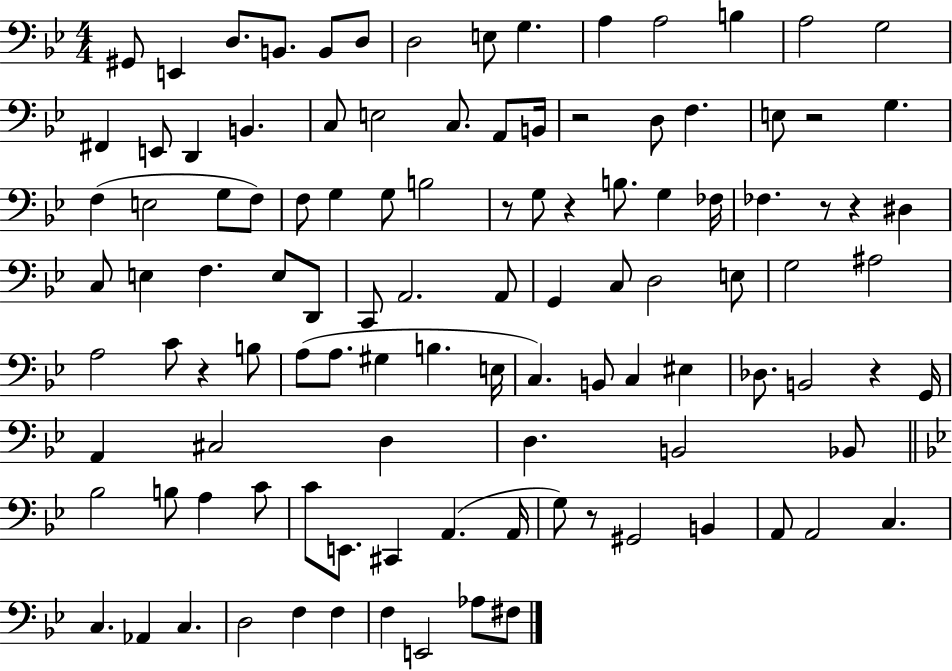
G#2/e E2/q D3/e. B2/e. B2/e D3/e D3/h E3/e G3/q. A3/q A3/h B3/q A3/h G3/h F#2/q E2/e D2/q B2/q. C3/e E3/h C3/e. A2/e B2/s R/h D3/e F3/q. E3/e R/h G3/q. F3/q E3/h G3/e F3/e F3/e G3/q G3/e B3/h R/e G3/e R/q B3/e. G3/q Fb3/s Fb3/q. R/e R/q D#3/q C3/e E3/q F3/q. E3/e D2/e C2/e A2/h. A2/e G2/q C3/e D3/h E3/e G3/h A#3/h A3/h C4/e R/q B3/e A3/e A3/e. G#3/q B3/q. E3/s C3/q. B2/e C3/q E#3/q Db3/e. B2/h R/q G2/s A2/q C#3/h D3/q D3/q. B2/h Bb2/e Bb3/h B3/e A3/q C4/e C4/e E2/e. C#2/q A2/q. A2/s G3/e R/e G#2/h B2/q A2/e A2/h C3/q. C3/q. Ab2/q C3/q. D3/h F3/q F3/q F3/q E2/h Ab3/e F#3/e